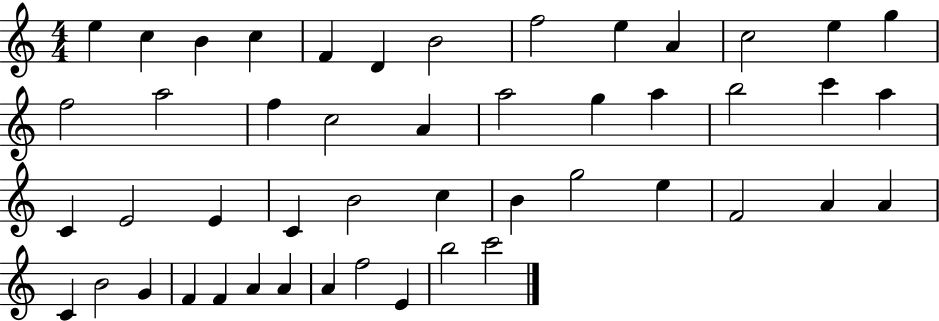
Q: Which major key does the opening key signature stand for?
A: C major